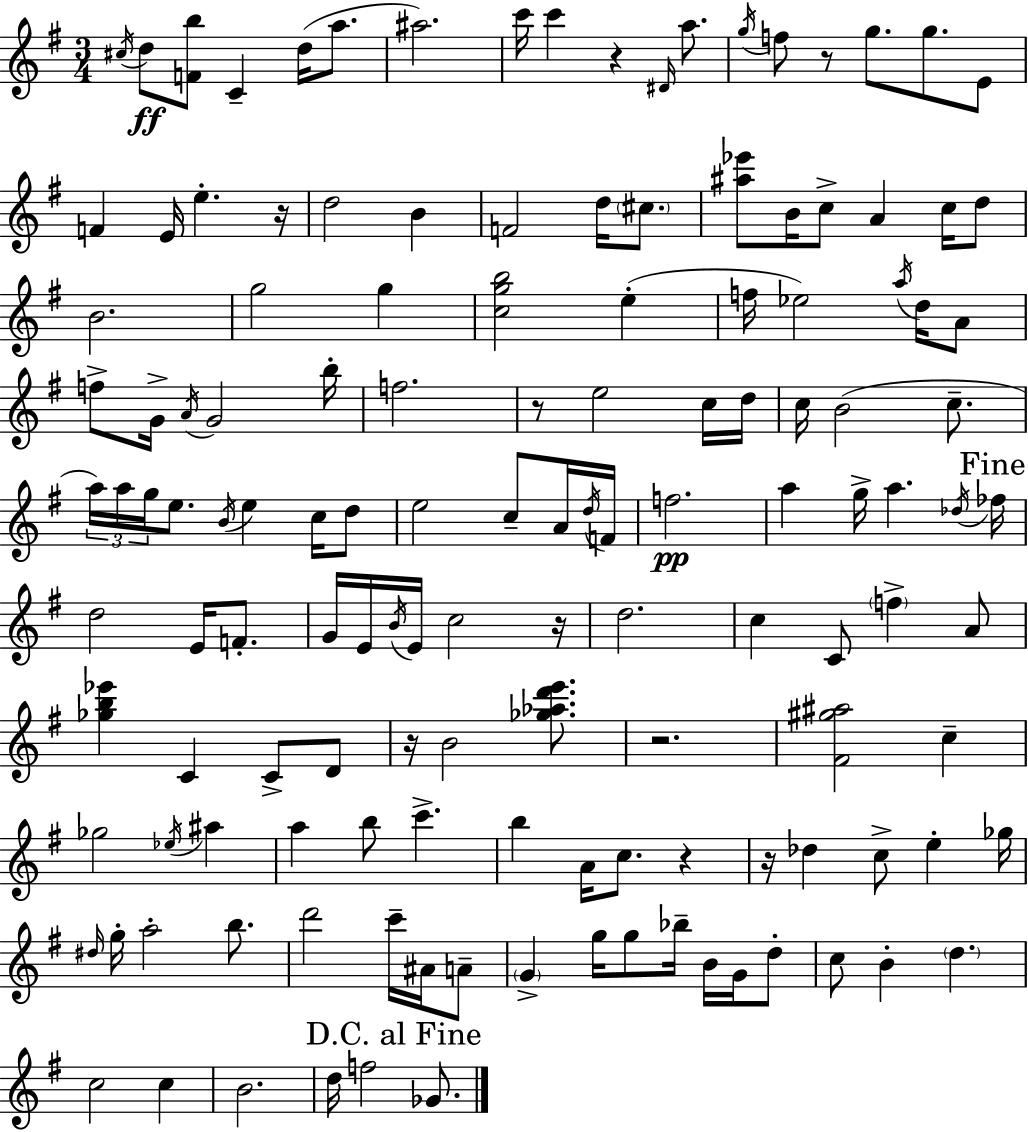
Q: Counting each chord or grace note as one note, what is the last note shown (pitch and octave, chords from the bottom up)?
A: Gb4